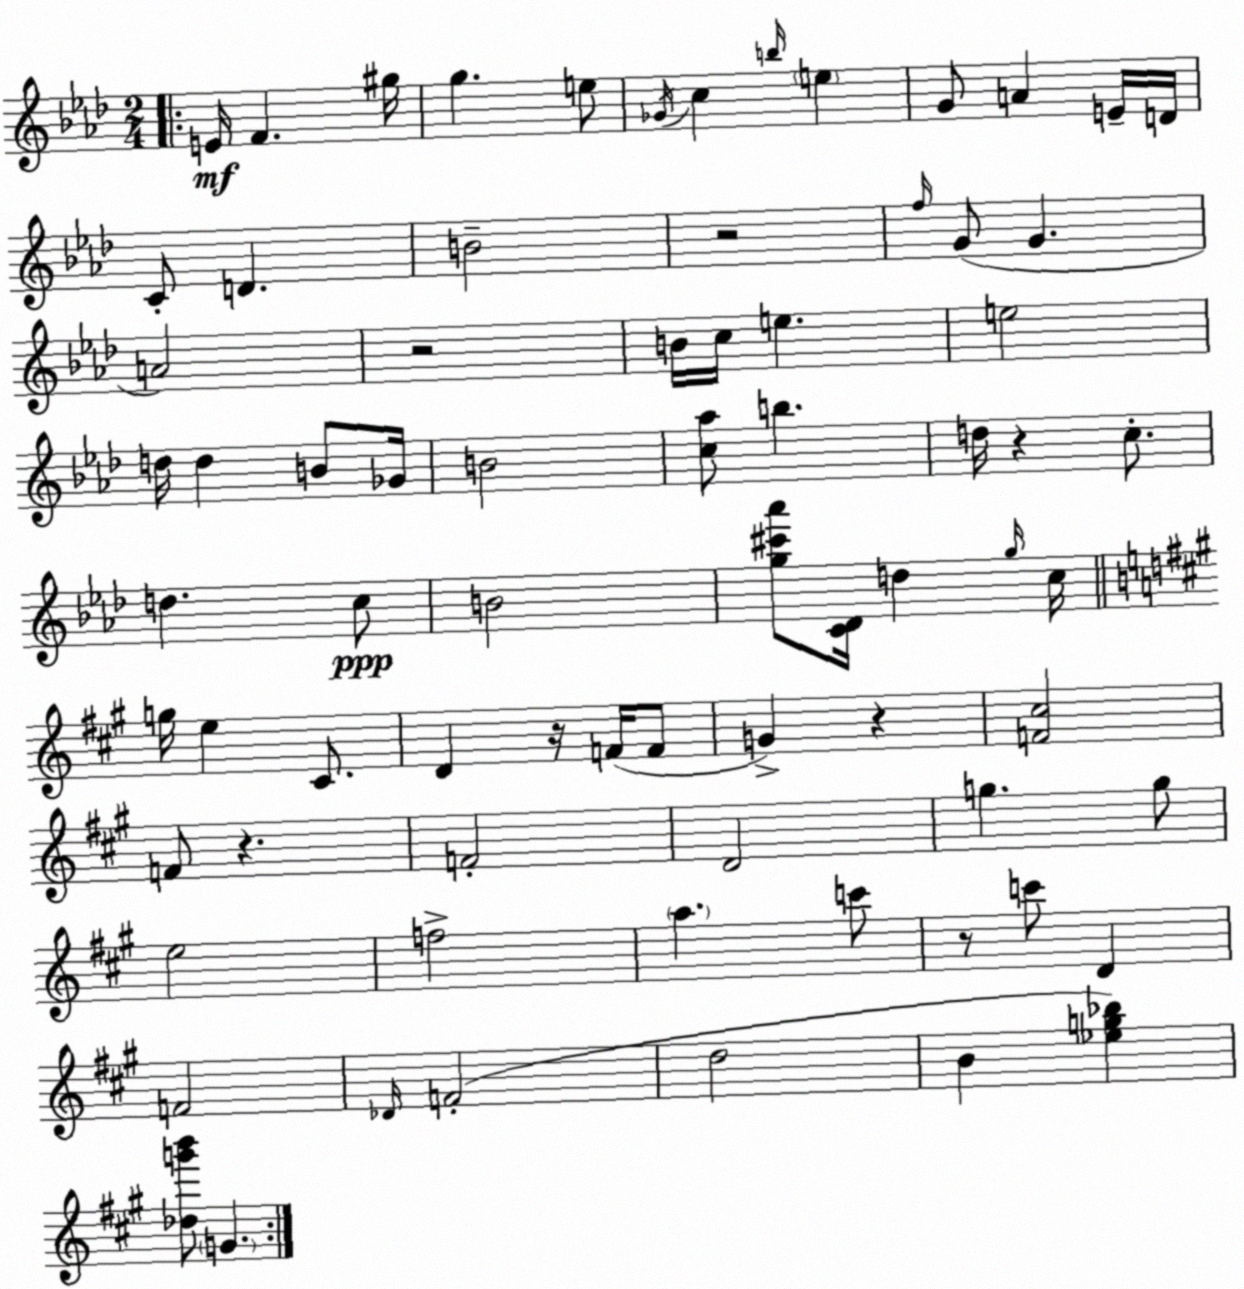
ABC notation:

X:1
T:
M:2/4
L:1/8
K:Ab
|: !mf!=E/2 F3 ^g/2 | g3 =e | {/_G/2} c2 {=b/2} =e2 | G =A2 !tenuto!=E/2 =D/2 |
.C =D3 | !tenuto!=B4 | z4 | {f/2} (G G3 |
=A4) | z4 | =B/2 c/2 =e3 | =e4 |
=d/2 =d2 =B _G/2 | =B4 | [ca] =b3 | =d/2 z2 .c3/2 |
=d3 !ppp!c | =B4 | [g^c'a'] [=CD]/2 =d2 {g/2} =c/2 ||
K:A
=g/2 e2 C3/2 | D2 z/2 (=F/2 =F | !accent!=G2) z2 | [=Fc]4 |
=F z3 | .=F4 | D4 | =g3 =g |
e4 | !accent!=f4 | a3 =c' | z =c' D2 |
=F4 | {_D/2} (.=F4 | d4 | B2 [_e=g_b]2) |
[_d=g'b'] =G3 :|